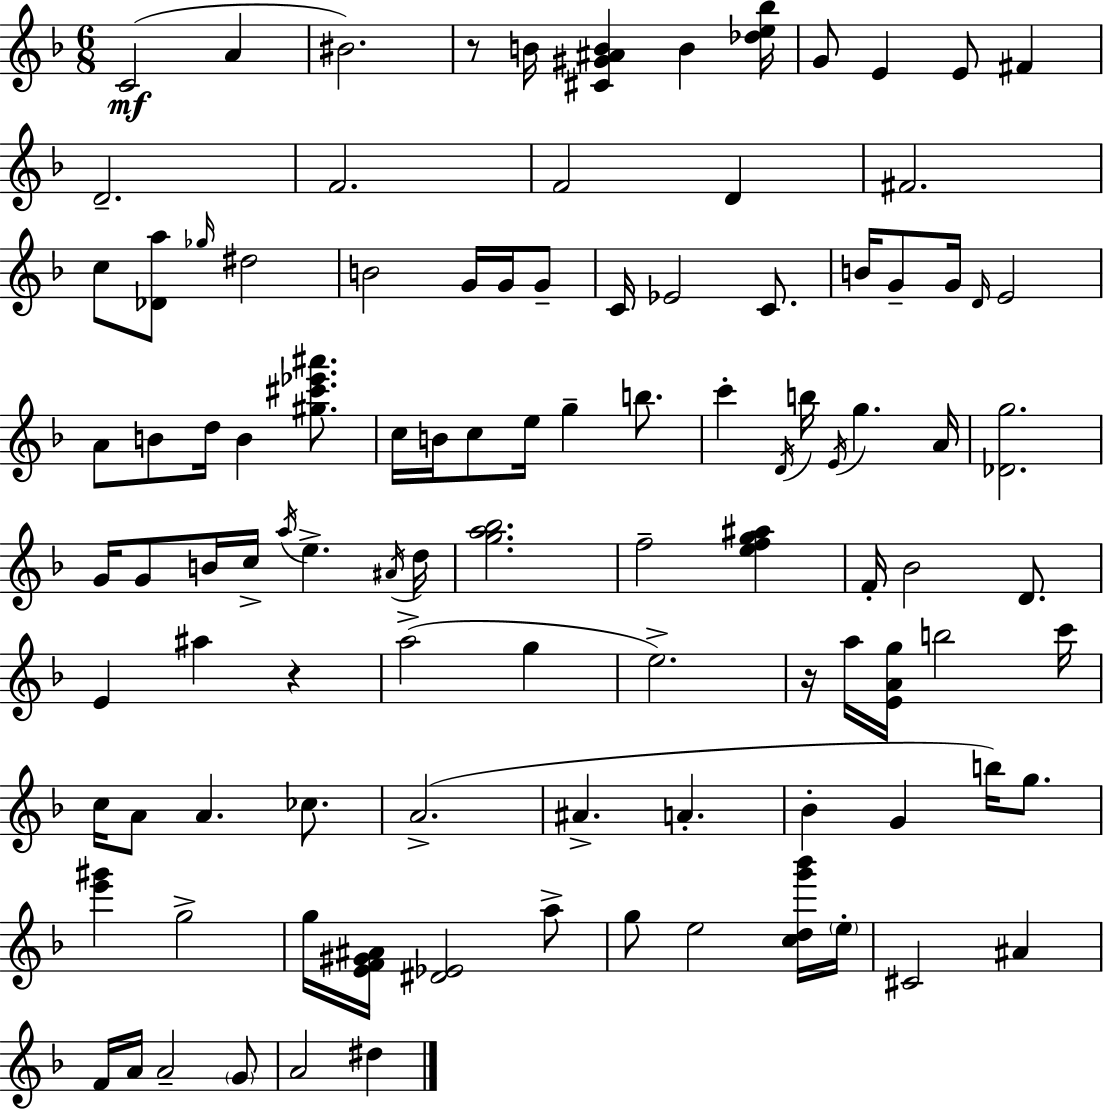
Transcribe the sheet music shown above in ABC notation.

X:1
T:
M:6/8
L:1/8
K:Dm
(!mf!C4 A2 | ^B6) | z =B/2 [^C^G^A=B]2 =B2 [_de_b]/2 | G E2 E ^F2 |
!tenuto!D6 | F6 | F4 D2 | ^F6 |
c [_Da] {_g/2} ^d4 | =B4 G/2 G/2 !tenuto!G | C/2 _E4 C3/2 | =B/2 !tenuto!G G/2 {D/2} E4 |
A =B d/2 =B2 [^g^c'_e'^a']3/2 | c/2 =B/2 c e/2 !tenuto!g2 =b3/2 | .c'2 {/D/2} =b/2 {/E/2} g3 A/2 | [_Dg]6 |
G/2 G =B/2 !accent!c/2 {/a/2} !accent!e3 {/^A/2} d/2 | [gab]6 | !tenuto!f4 [efg^a]2 | .F/2 B4 D3/2 |
E2 ^a2 z2 | (!accent!a4 g2 | !accent!e6) | z/2 a/2 [EAg]/2 =b4 c'/2 |
c/2 A A3 _c3/2 | (!accent!A6 | !accent!^A3 .=A3 | .B2 G2 =b/2) g3/2 |
[e'^g']2 !accent!=g4 | g/2 [EF^G^A]/2 [^D_E]4 !accent!=a | g e4 [cdg'b']/2 .e/2 | ^C4 ^A2 |
F/2 A/2 !tenuto!A4 G | A4 ^d2 |]